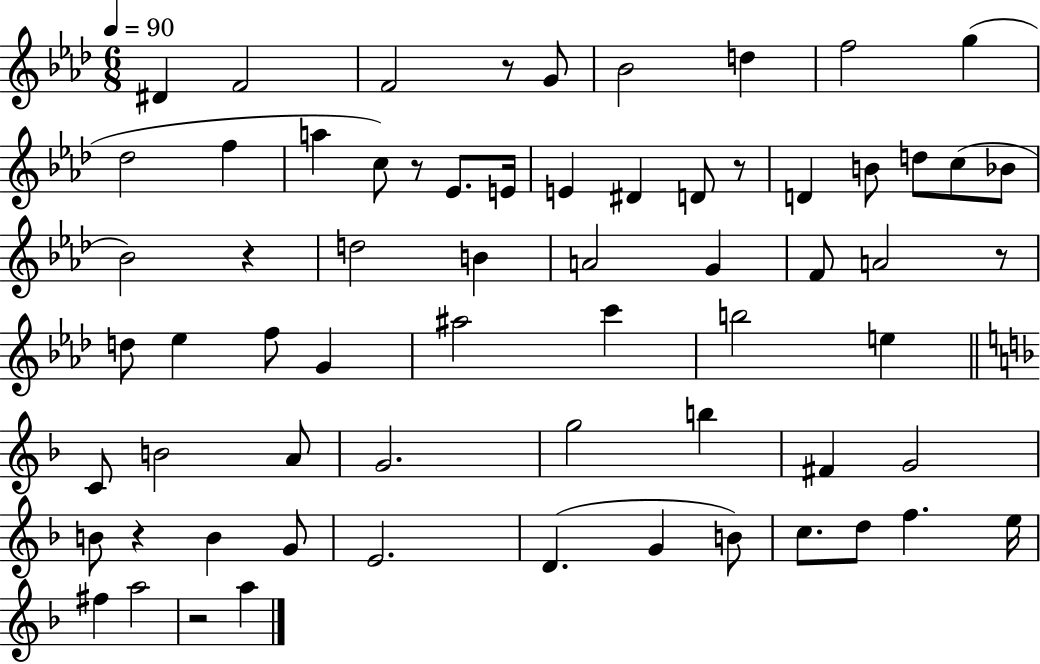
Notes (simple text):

D#4/q F4/h F4/h R/e G4/e Bb4/h D5/q F5/h G5/q Db5/h F5/q A5/q C5/e R/e Eb4/e. E4/s E4/q D#4/q D4/e R/e D4/q B4/e D5/e C5/e Bb4/e Bb4/h R/q D5/h B4/q A4/h G4/q F4/e A4/h R/e D5/e Eb5/q F5/e G4/q A#5/h C6/q B5/h E5/q C4/e B4/h A4/e G4/h. G5/h B5/q F#4/q G4/h B4/e R/q B4/q G4/e E4/h. D4/q. G4/q B4/e C5/e. D5/e F5/q. E5/s F#5/q A5/h R/h A5/q